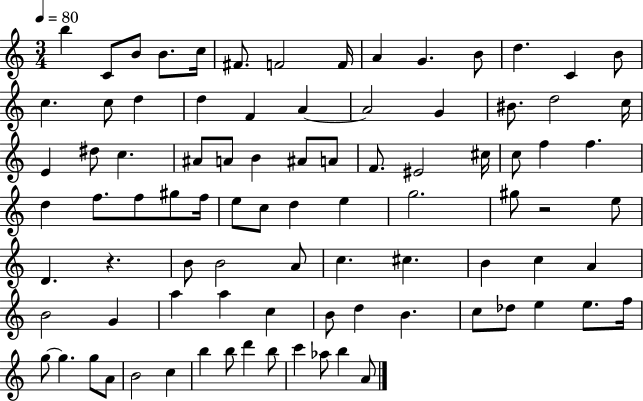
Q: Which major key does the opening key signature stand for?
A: C major